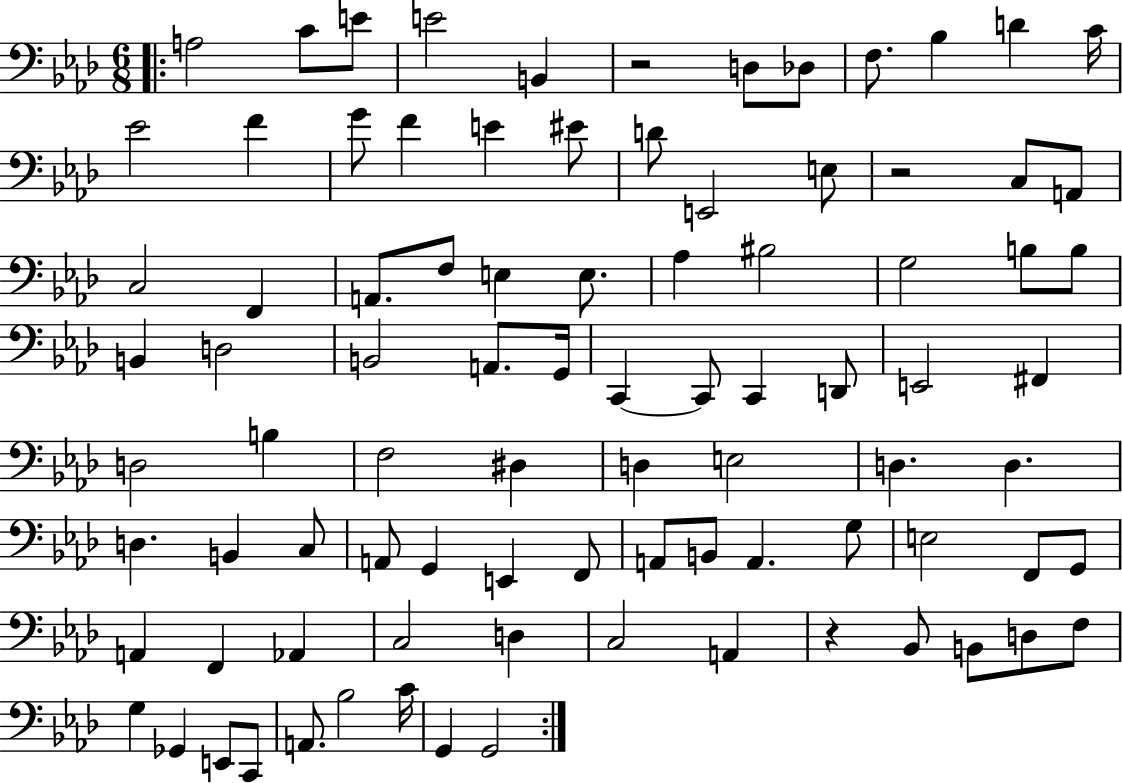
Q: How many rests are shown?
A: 3